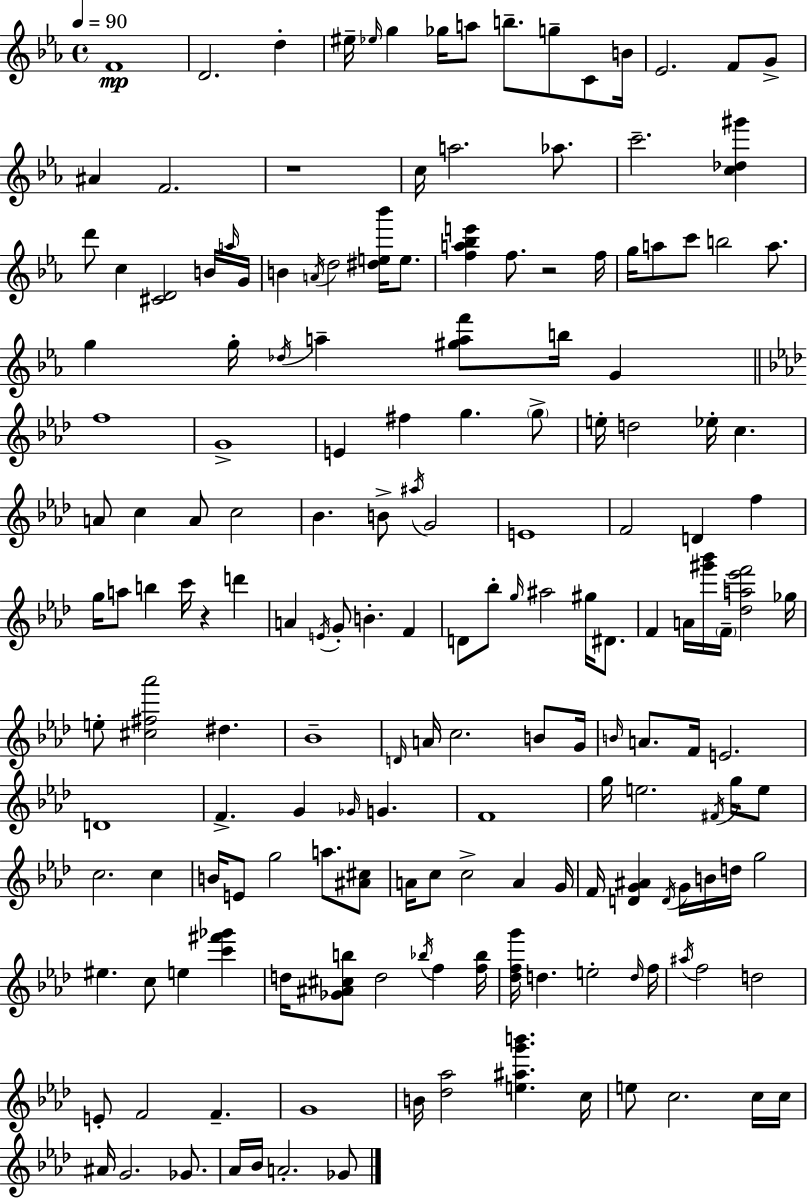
{
  \clef treble
  \time 4/4
  \defaultTimeSignature
  \key c \minor
  \tempo 4 = 90
  f'1\mp | d'2. d''4-. | eis''16-- \grace { ees''16 } g''4 ges''16 a''8 b''8.-- g''8-- c'8 b'16 | ees'2. f'8 g'8-> | \break ais'4 f'2. | r1 | c''16 a''2. aes''8. | c'''2.-- <c'' des'' gis'''>4 | \break d'''8 c''4 <cis' d'>2 b'16 \grace { a''16 } g'16 | b'4 \acciaccatura { a'16 } d''2 <dis'' e'' bes'''>16 e''8. | <f'' a'' bes'' e'''>4 f''8. r2 f''16 | g''16 a''8 c'''8 b''2 a''8. | \break g''4 g''16-. \acciaccatura { des''16 } a''4-- <gis'' a'' f'''>8 b''16 g'4 | \bar "||" \break \key f \minor f''1 | g'1-> | e'4 fis''4 g''4. \parenthesize g''8-> | e''16-. d''2 ees''16-. c''4. | \break a'8 c''4 a'8 c''2 | bes'4. b'8-> \acciaccatura { ais''16 } g'2 | e'1 | f'2 d'4 f''4 | \break g''16 a''8 b''4 c'''16 r4 d'''4 | a'4 \acciaccatura { e'16 } g'8-. b'4.-. f'4 | d'8 bes''8-. \grace { g''16 } ais''2 gis''16 dis'8. | f'4 a'16 <gis''' bes'''>16 \parenthesize f'16-- <des'' a'' ees''' f'''>2 ges''16 | \break e''8-. <cis'' fis'' aes'''>2 dis''4. | bes'1-- | \grace { d'16 } a'16 c''2. b'8 g'16 | \grace { b'16 } a'8. f'16 e'2. | \break d'1 | f'4.-> g'4 \grace { ges'16 } g'4. | f'1 | g''16 e''2. \acciaccatura { fis'16 } g''16 e''8 | \break c''2. c''4 | b'16 e'8 g''2 a''8. <ais' cis''>8 | a'16 c''8 c''2-> a'4 g'16 | f'16 <d' g' ais'>4 \acciaccatura { d'16 } g'16 b'16 d''16 g''2 | \break eis''4. c''8 e''4 <c''' fis''' ges'''>4 | d''16 <ges' ais' cis'' b''>8 d''2 \acciaccatura { bes''16 } f''4 <f'' bes''>16 | <des'' f'' g'''>16 d''4. e''2-. \grace { d''16 } f''16 | \acciaccatura { ais''16 } f''2 d''2 | \break e'8-. f'2 f'4.-- | g'1 | b'16 <des'' aes''>2 <e'' ais'' g''' b'''>4. c''16 | e''8 c''2. c''16 c''16 | \break ais'16 g'2. ges'8. | aes'16 bes'16 a'2.-. ges'8 | \bar "|."
}